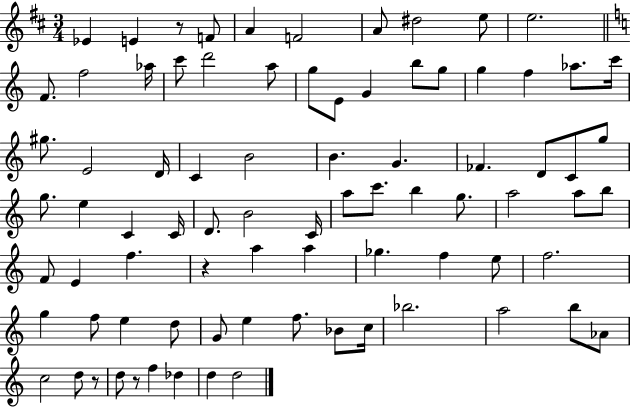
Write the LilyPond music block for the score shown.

{
  \clef treble
  \numericTimeSignature
  \time 3/4
  \key d \major
  ees'4 e'4 r8 f'8 | a'4 f'2 | a'8 dis''2 e''8 | e''2. | \break \bar "||" \break \key a \minor f'8. f''2 aes''16 | c'''8 d'''2 a''8 | g''8 e'8 g'4 b''8 g''8 | g''4 f''4 aes''8. c'''16 | \break gis''8. e'2 d'16 | c'4 b'2 | b'4. g'4. | fes'4. d'8 c'8 g''8 | \break g''8. e''4 c'4 c'16 | d'8. b'2 c'16 | a''8 c'''8. b''4 g''8. | a''2 a''8 b''8 | \break f'8 e'4 f''4. | r4 a''4 a''4 | ges''4. f''4 e''8 | f''2. | \break g''4 f''8 e''4 d''8 | g'8 e''4 f''8. bes'8 c''16 | bes''2. | a''2 b''8 aes'8 | \break c''2 d''8 r8 | d''8 r8 f''4 des''4 | d''4 d''2 | \bar "|."
}